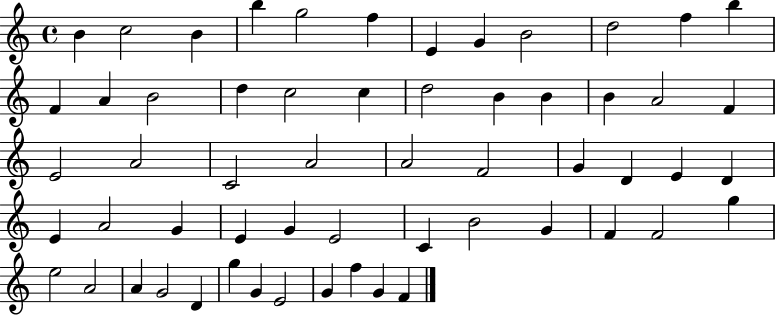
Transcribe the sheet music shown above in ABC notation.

X:1
T:
M:C
L:1/8
K:C
B2 c4 B2 | b2 g4 f2 | E2 G2 B4 | d4 f2 b2 |
F2 A2 B4 | d2 c4 c2 | d4 B2 B2 | B2 A4 F2 |
E4 A4 | C4 A4 | A4 F4 | G2 D2 E2 D2 |
E2 A4 G2 | E2 G2 E4 | C2 B4 G2 | F2 F4 g2 |
e4 A4 | A2 G4 D2 | g2 G2 E4 | G2 f2 G2 F2 |]